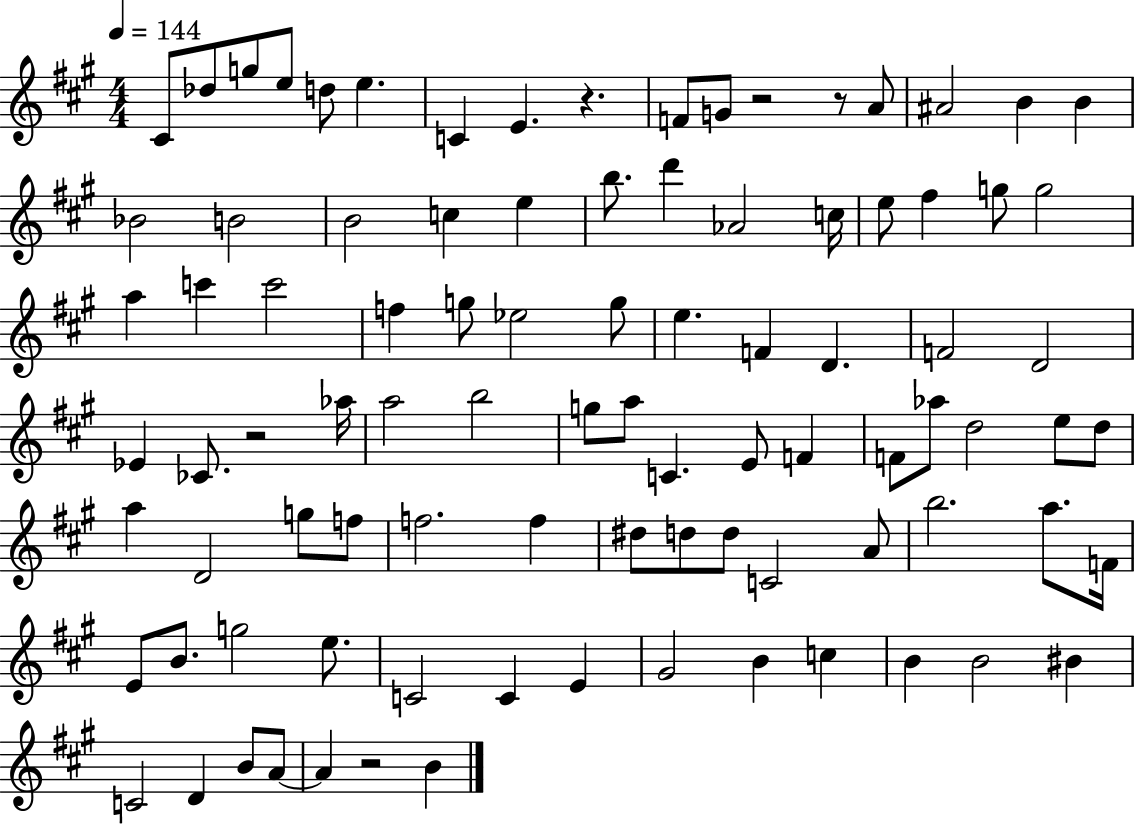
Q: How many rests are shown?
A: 5